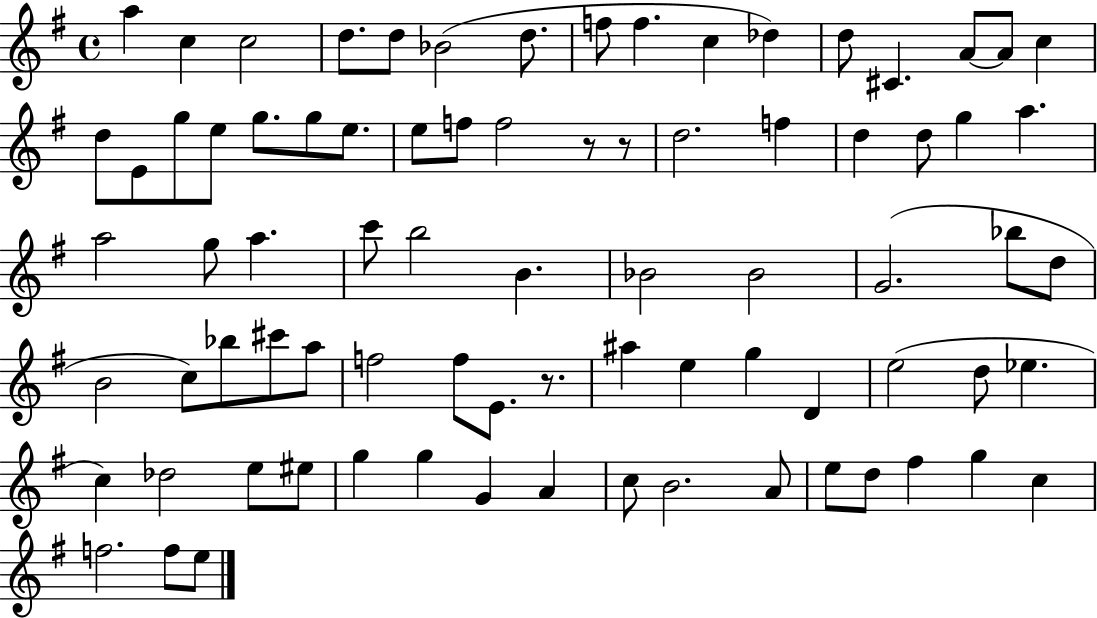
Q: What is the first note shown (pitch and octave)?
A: A5